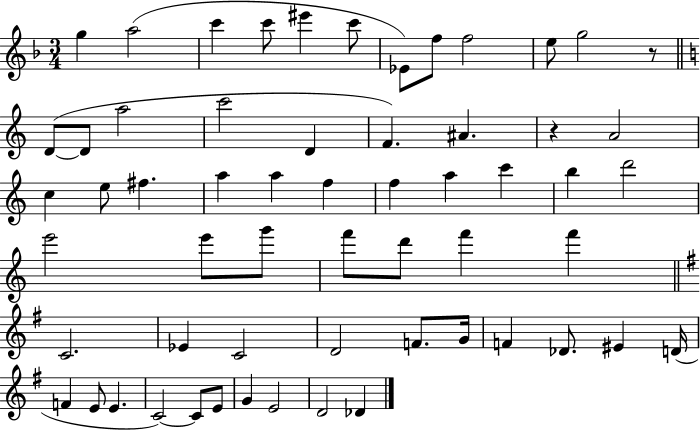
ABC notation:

X:1
T:
M:3/4
L:1/8
K:F
g2 (a4 | c'2 c' ^e'2 c' | _E) f f4 | e g4 z ||
K:C
(D- D a4 | c'4 D2 | F3) ^A3 | z2 A4 |
c2 e ^f3 | a2 a2 f2 | f2 a2 c'2 | b2 d'4 |
e'4 e' g' | f' d' f'2 f'2 ||
K:Em
C6 | _E2 C4 | D4 =F3/2 G/2 | =F2 _D3/2 ^E2 (=D/2 |
=F2 E E3 | C4-) C E | G2 E4 | D4 _D2 |]